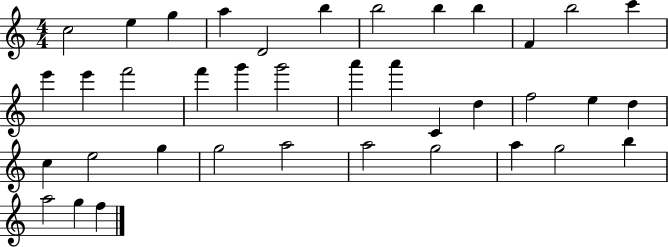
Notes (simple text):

C5/h E5/q G5/q A5/q D4/h B5/q B5/h B5/q B5/q F4/q B5/h C6/q E6/q E6/q F6/h F6/q G6/q G6/h A6/q A6/q C4/q D5/q F5/h E5/q D5/q C5/q E5/h G5/q G5/h A5/h A5/h G5/h A5/q G5/h B5/q A5/h G5/q F5/q